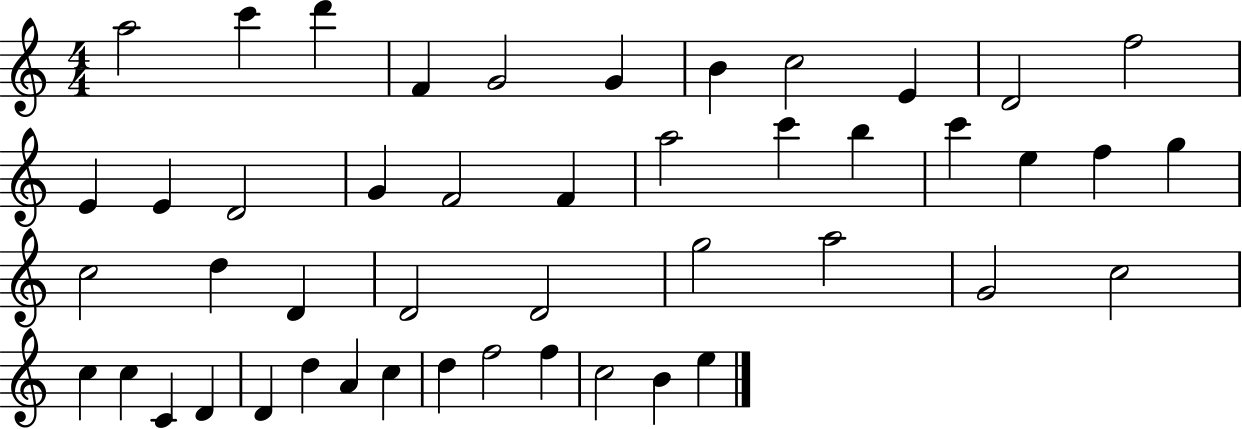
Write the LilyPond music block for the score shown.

{
  \clef treble
  \numericTimeSignature
  \time 4/4
  \key c \major
  a''2 c'''4 d'''4 | f'4 g'2 g'4 | b'4 c''2 e'4 | d'2 f''2 | \break e'4 e'4 d'2 | g'4 f'2 f'4 | a''2 c'''4 b''4 | c'''4 e''4 f''4 g''4 | \break c''2 d''4 d'4 | d'2 d'2 | g''2 a''2 | g'2 c''2 | \break c''4 c''4 c'4 d'4 | d'4 d''4 a'4 c''4 | d''4 f''2 f''4 | c''2 b'4 e''4 | \break \bar "|."
}